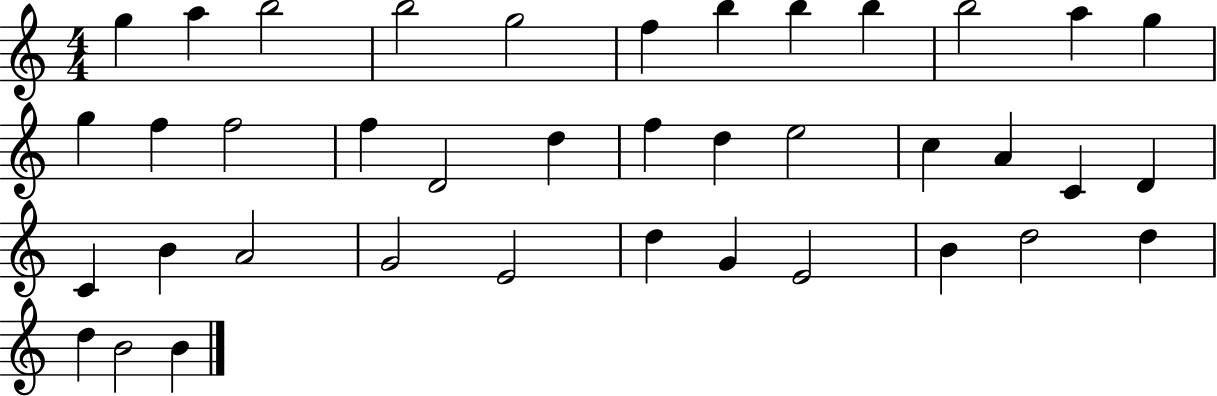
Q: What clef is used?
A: treble